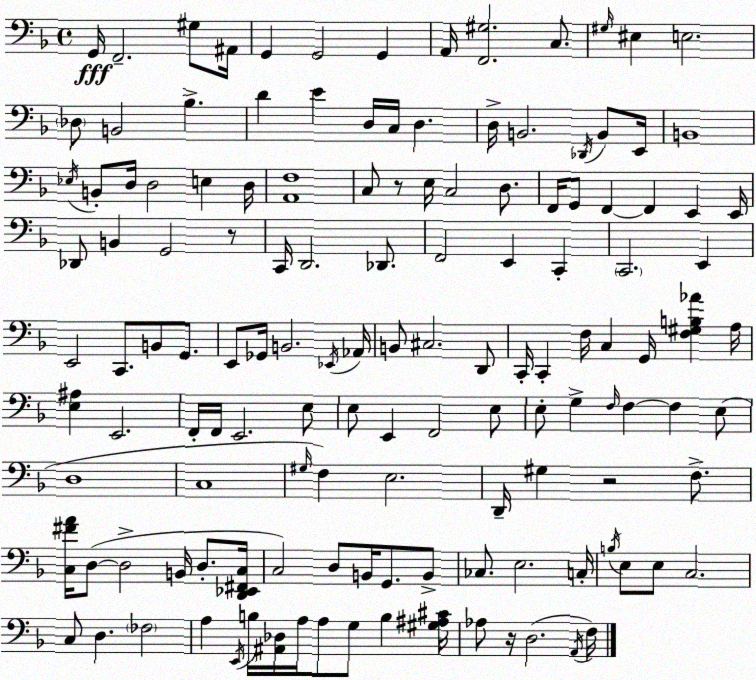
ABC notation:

X:1
T:
M:C
L:1/8
K:F clef=bass
!fff!G,,/2 !tenuto!F,,6 ^G, ^A,,/2 | G,,2 G,,4 G,,2 | A,,/2 [F,,^G,]6 C,3/2 | {^G,/2} ^E,2 =E,6 |
_D, =B,,4 !accent!_B,3 | D2 E2 D,/2 C,/2 D,3 | !accent!D,/2 =B,,6 {/_D,,/2} =B,, E,,/2 | =B,,8 |
{/_E,/2} .=B,, D,/2 D,4 =E,2 D,/2 | [A,,F,]8 | C, z E,/2 C,4 D,3/2 | F,,/2 G,, F,,2- F,,2 E,,2 E,,/2 |
_D,, =B,,2 G,,4 z | C,,/2 D,,6 _D,,3/2 | F,,4 E,,2 .C,,2 | C,,6 E,,2 |
E,,4 C,,3/2 =B,, G,,3/2 | E,, _G,,/2 =B,,6 {/_E,,/2} _A,,/2 | =B,, ^C,6 D,, | .C,,/2 .C,,2 F,/2 C,2 G,,/2 [F,^G,=B,_A]2 =A,/2 |
[E,^A,]2 E,,6 | .F,,/2 F,,/2 E,,6 E, | E, E,,2 F,,4 E, | .E, !accent!G,2 {F,/2} F,2- F,2 (E, |
D,8 | C,8 | {^G,/2} F,2) E,6 | !tenuto!D,,/2 ^G,2 z4 !accent!F,3/2 |
[C,^FA]/2 (D,- !accent!D,4 =B,,/2 .D,3/2 [D,,_E,,^F,,C,]/2 | C,4) D, =B,,/2 G,,3/2 !accent!=B,, | _C,3/2 E,6 .=C,/2 | {/=B,/2} E, E, C,6 |
C, D,3 _F,4 | A,2 {/E,,/2} =B,/2 [^A,,_D,]/2 =A,/2 =A, G, =B,2 [^G,^A,^C]/2 | _A, z/2 (D,6 {/=A,,/2} F,/2) |]